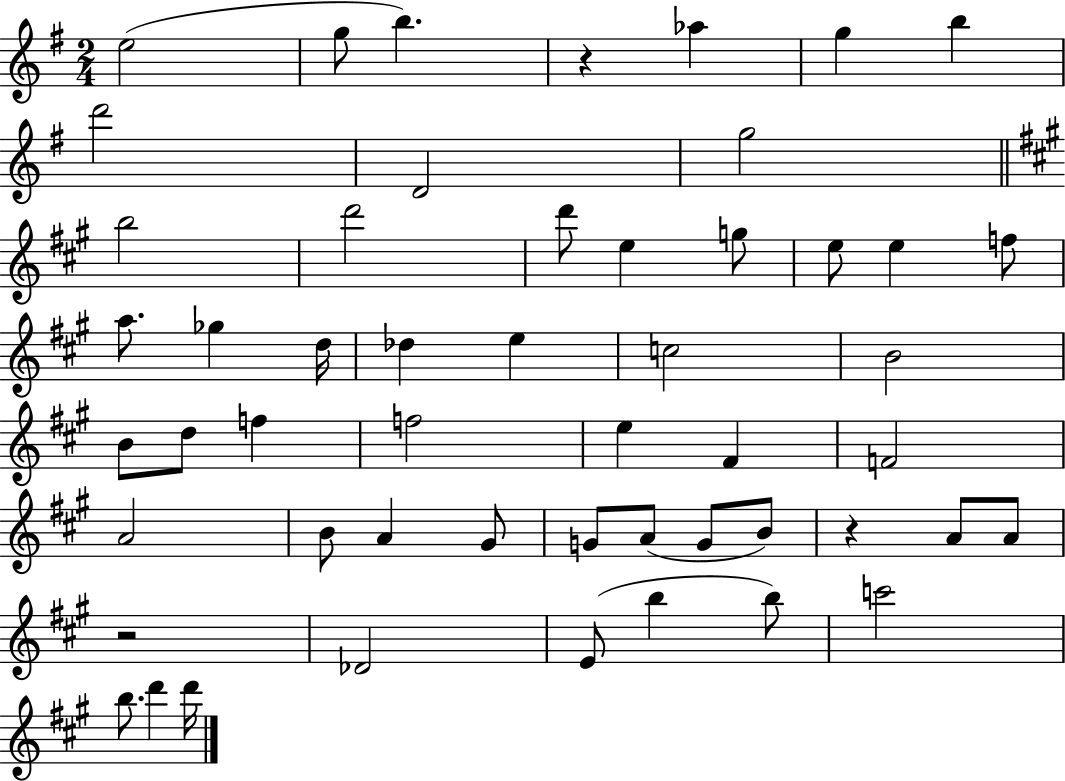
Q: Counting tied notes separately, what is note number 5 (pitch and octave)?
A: G5